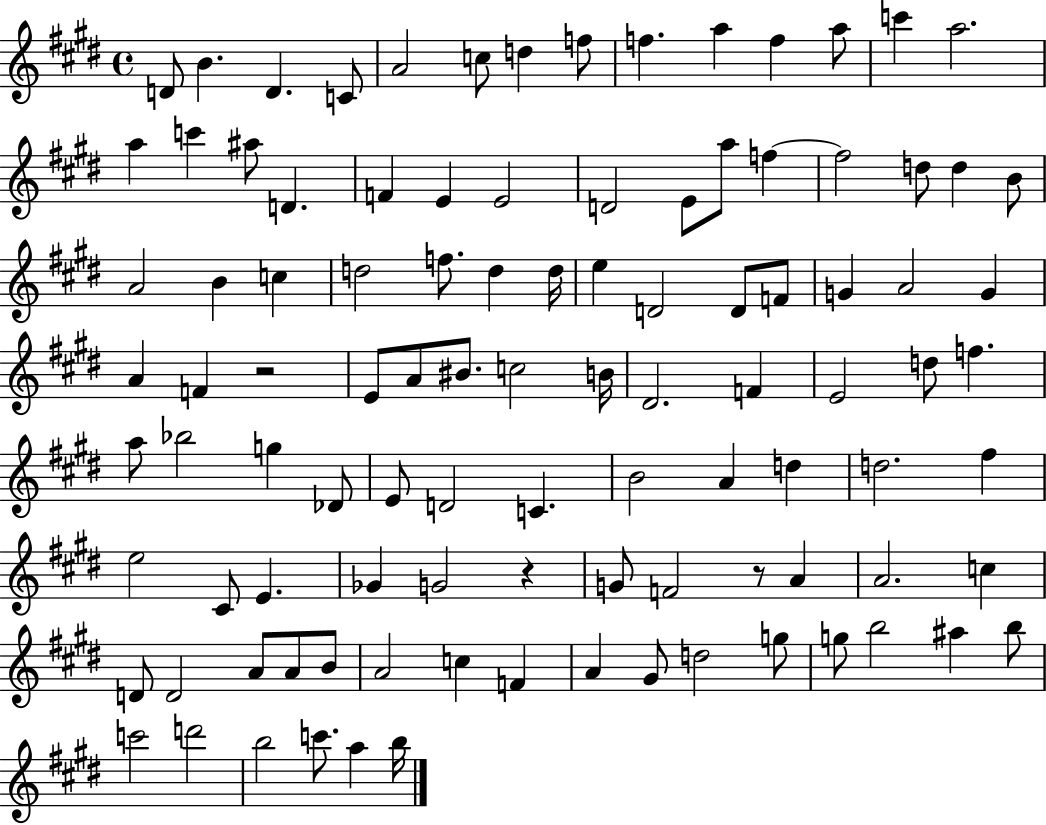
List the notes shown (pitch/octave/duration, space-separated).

D4/e B4/q. D4/q. C4/e A4/h C5/e D5/q F5/e F5/q. A5/q F5/q A5/e C6/q A5/h. A5/q C6/q A#5/e D4/q. F4/q E4/q E4/h D4/h E4/e A5/e F5/q F5/h D5/e D5/q B4/e A4/h B4/q C5/q D5/h F5/e. D5/q D5/s E5/q D4/h D4/e F4/e G4/q A4/h G4/q A4/q F4/q R/h E4/e A4/e B#4/e. C5/h B4/s D#4/h. F4/q E4/h D5/e F5/q. A5/e Bb5/h G5/q Db4/e E4/e D4/h C4/q. B4/h A4/q D5/q D5/h. F#5/q E5/h C#4/e E4/q. Gb4/q G4/h R/q G4/e F4/h R/e A4/q A4/h. C5/q D4/e D4/h A4/e A4/e B4/e A4/h C5/q F4/q A4/q G#4/e D5/h G5/e G5/e B5/h A#5/q B5/e C6/h D6/h B5/h C6/e. A5/q B5/s